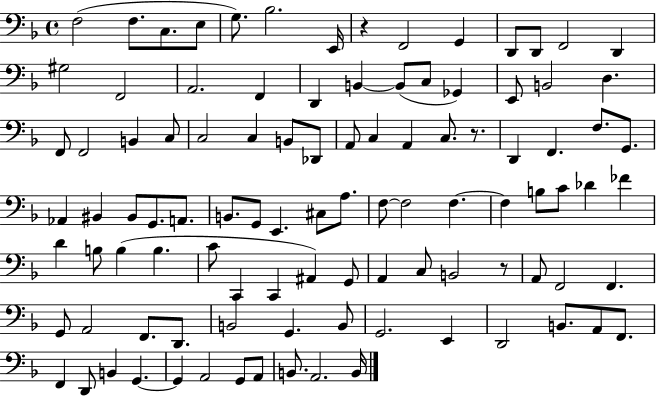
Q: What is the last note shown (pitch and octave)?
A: B2